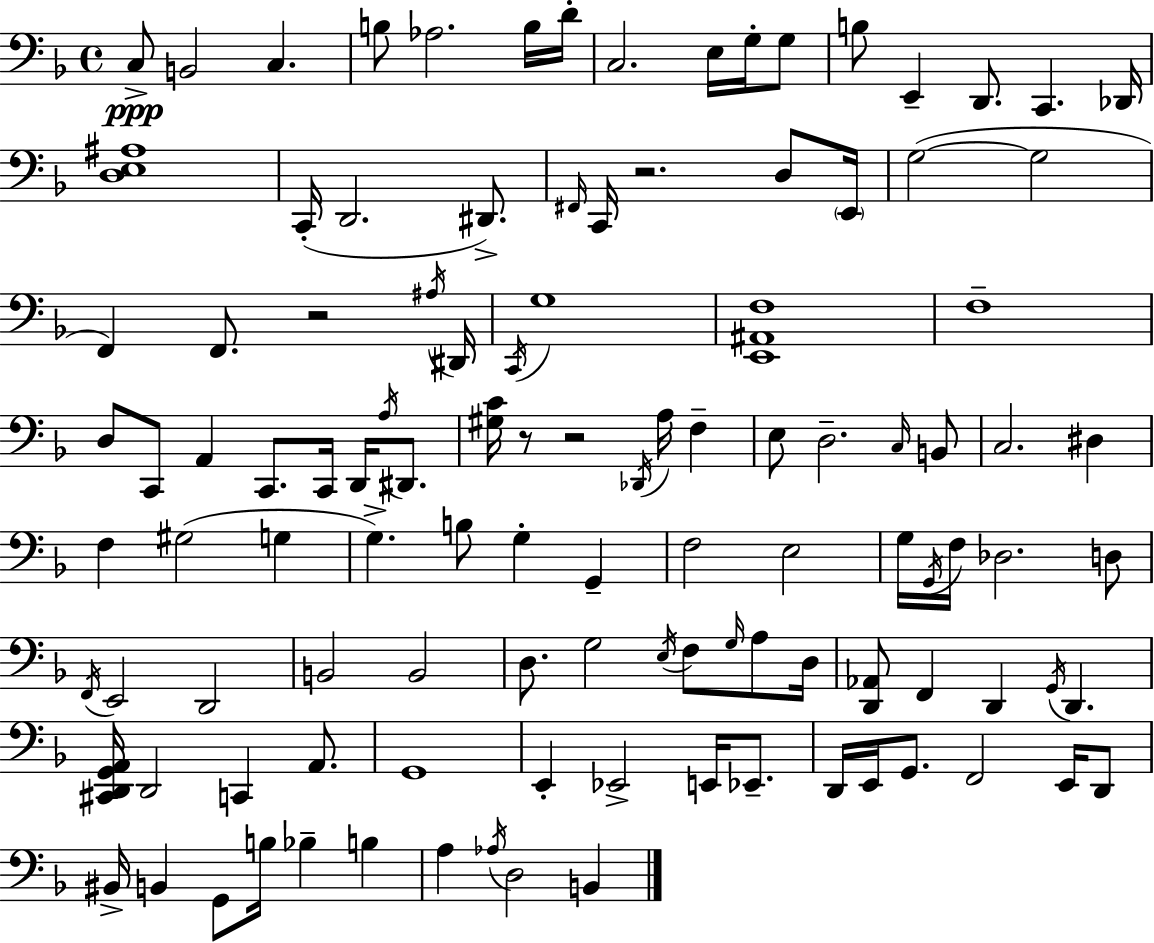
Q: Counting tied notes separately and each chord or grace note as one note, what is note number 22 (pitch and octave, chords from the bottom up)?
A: C2